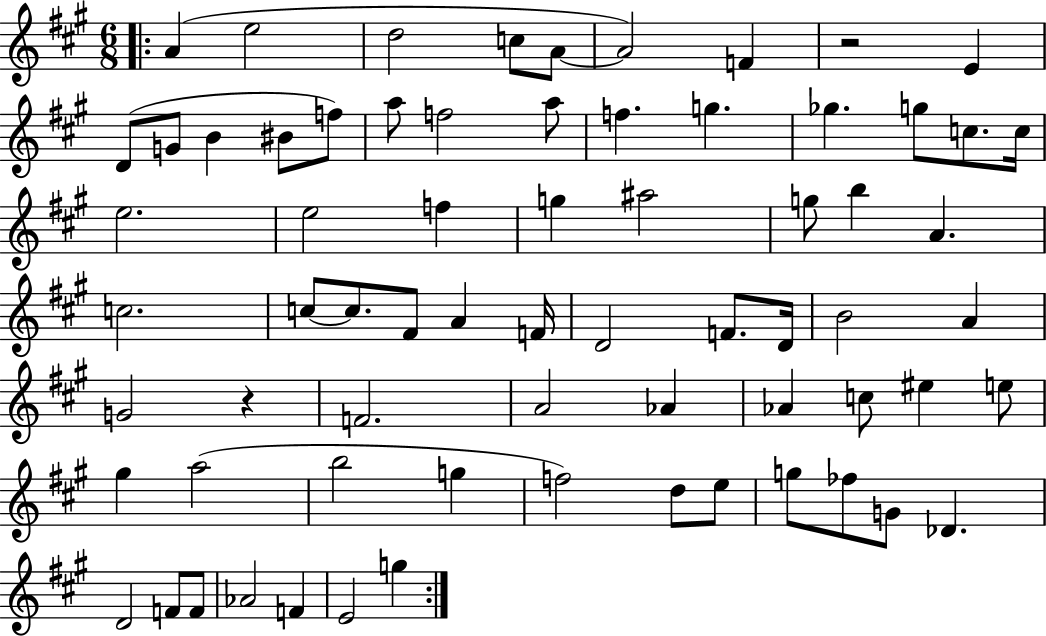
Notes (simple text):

A4/q E5/h D5/h C5/e A4/e A4/h F4/q R/h E4/q D4/e G4/e B4/q B#4/e F5/e A5/e F5/h A5/e F5/q. G5/q. Gb5/q. G5/e C5/e. C5/s E5/h. E5/h F5/q G5/q A#5/h G5/e B5/q A4/q. C5/h. C5/e C5/e. F#4/e A4/q F4/s D4/h F4/e. D4/s B4/h A4/q G4/h R/q F4/h. A4/h Ab4/q Ab4/q C5/e E#5/q E5/e G#5/q A5/h B5/h G5/q F5/h D5/e E5/e G5/e Fb5/e G4/e Db4/q. D4/h F4/e F4/e Ab4/h F4/q E4/h G5/q